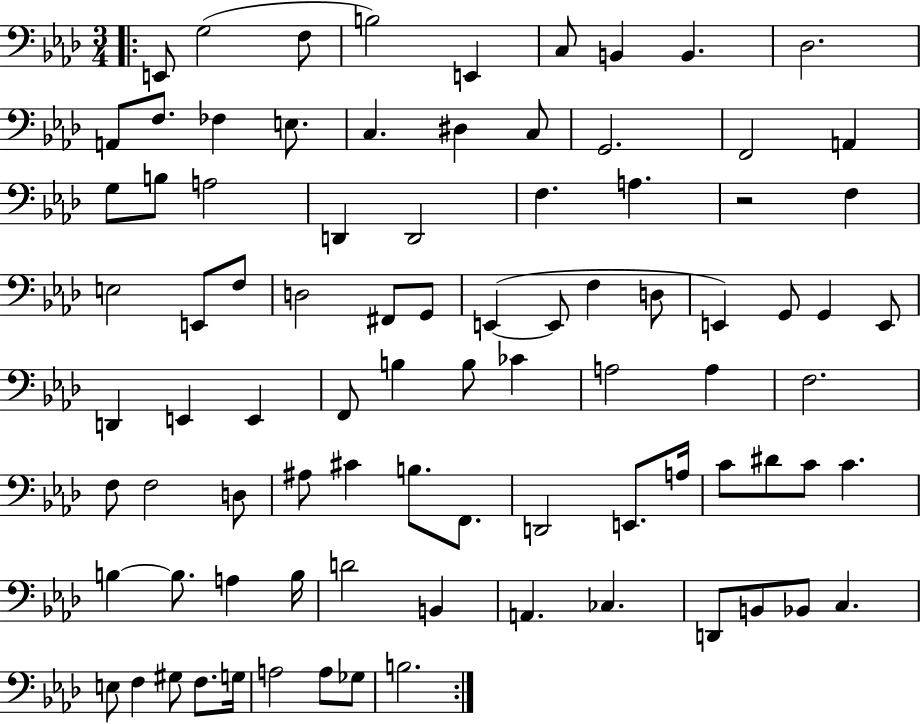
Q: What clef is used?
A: bass